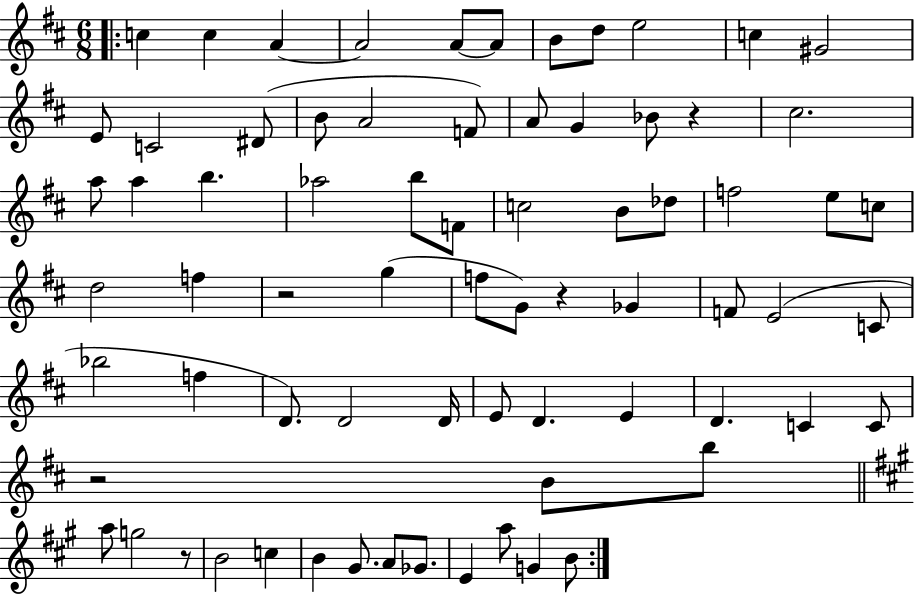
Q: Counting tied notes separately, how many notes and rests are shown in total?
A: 72